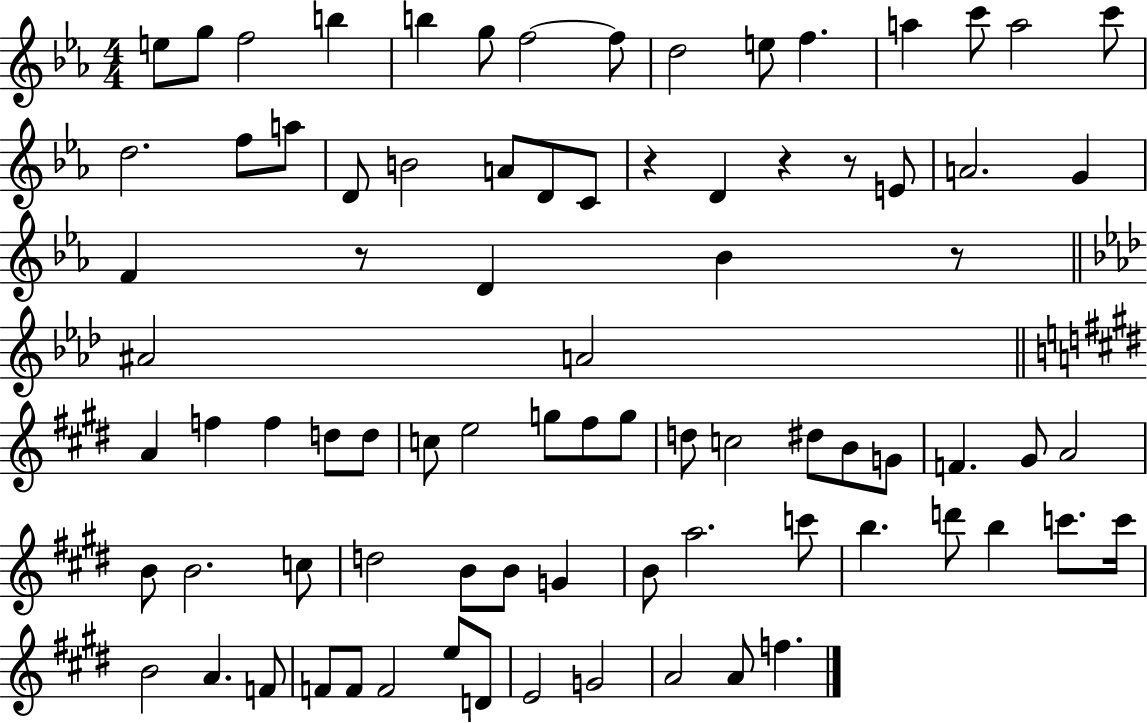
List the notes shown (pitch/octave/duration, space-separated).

E5/e G5/e F5/h B5/q B5/q G5/e F5/h F5/e D5/h E5/e F5/q. A5/q C6/e A5/h C6/e D5/h. F5/e A5/e D4/e B4/h A4/e D4/e C4/e R/q D4/q R/q R/e E4/e A4/h. G4/q F4/q R/e D4/q Bb4/q R/e A#4/h A4/h A4/q F5/q F5/q D5/e D5/e C5/e E5/h G5/e F#5/e G5/e D5/e C5/h D#5/e B4/e G4/e F4/q. G#4/e A4/h B4/e B4/h. C5/e D5/h B4/e B4/e G4/q B4/e A5/h. C6/e B5/q. D6/e B5/q C6/e. C6/s B4/h A4/q. F4/e F4/e F4/e F4/h E5/e D4/e E4/h G4/h A4/h A4/e F5/q.